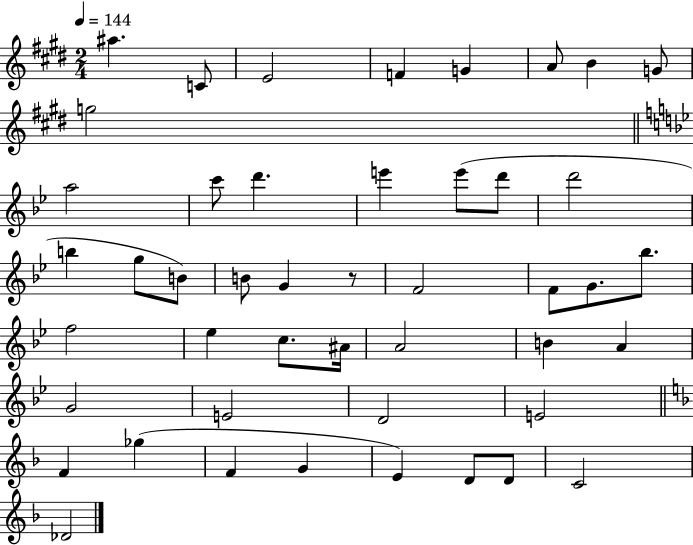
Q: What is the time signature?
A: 2/4